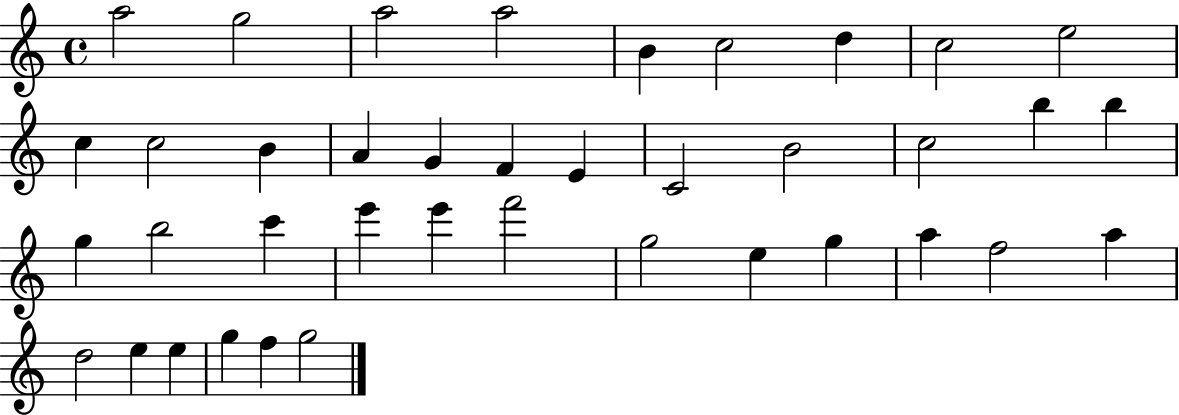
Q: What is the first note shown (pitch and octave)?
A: A5